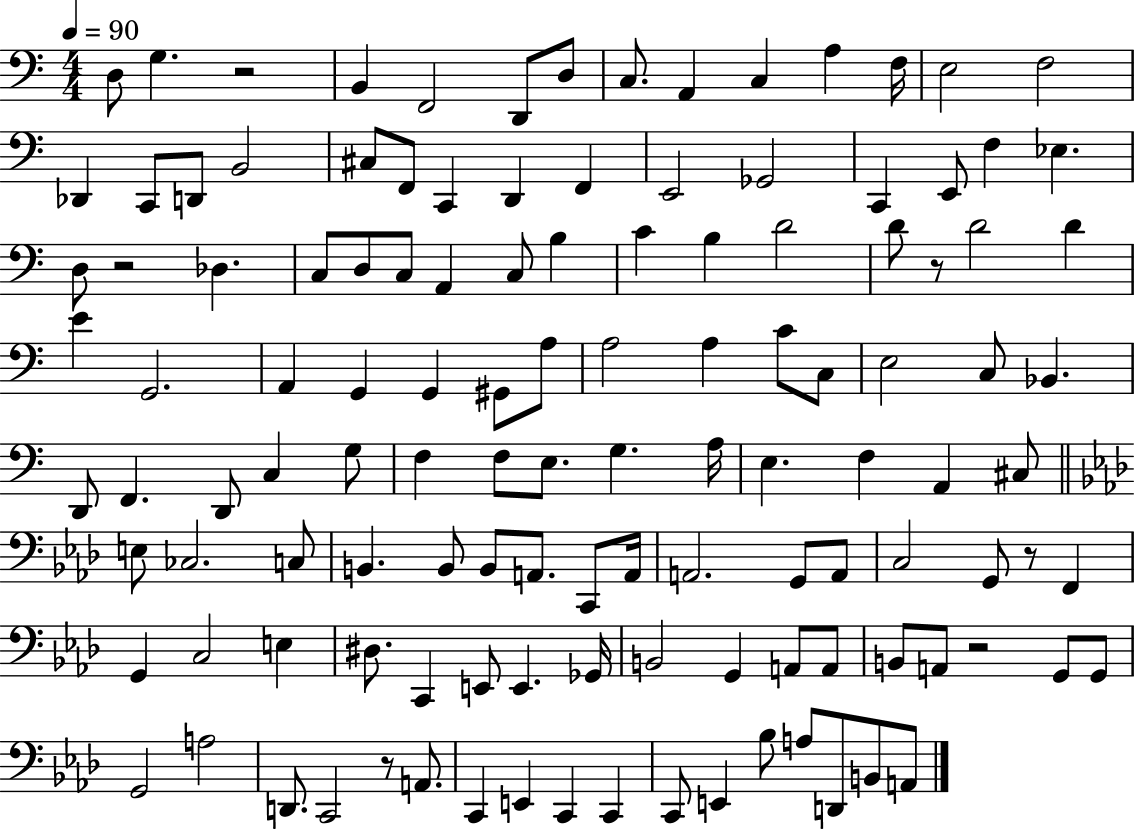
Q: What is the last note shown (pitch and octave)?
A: A2